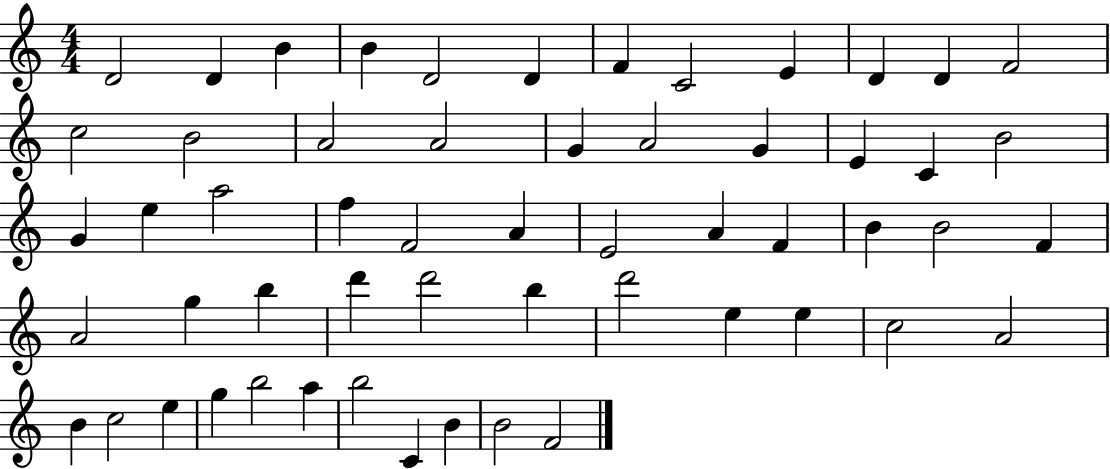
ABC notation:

X:1
T:
M:4/4
L:1/8
K:C
D4 D2 B2 | B2 D4 D2 | F2 C4 E2 | D2 D2 F4 |
c4 B4 | A4 A4 | G2 A4 G2 | E2 C2 B4 |
G2 e2 a4 | f2 F4 A2 | E4 A2 F2 | B2 B4 F2 |
A4 g2 b2 | d'2 d'4 b2 | d'4 e2 e2 | c4 A4 |
B2 c4 e2 | g2 b4 a2 | b4 C2 B2 | B4 F4 |]